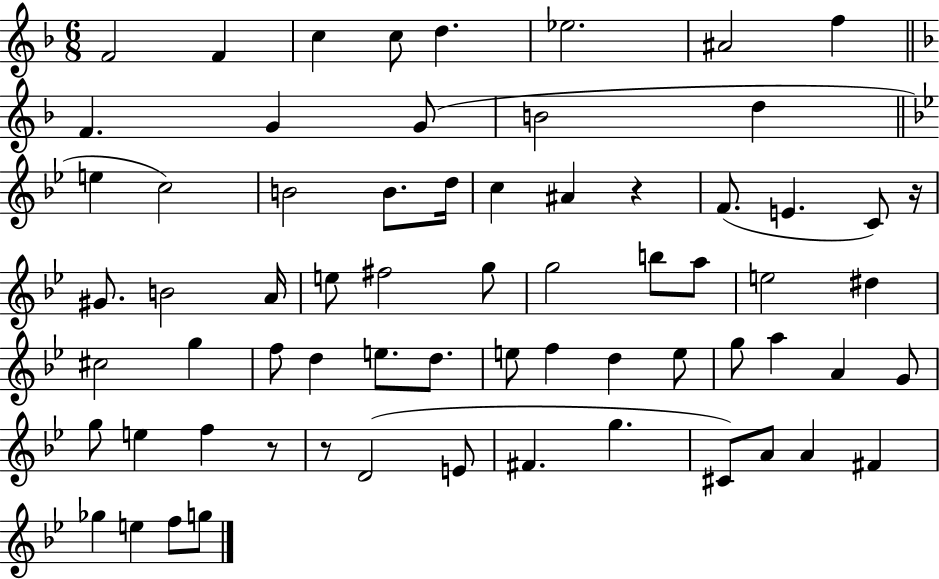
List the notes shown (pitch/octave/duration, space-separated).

F4/h F4/q C5/q C5/e D5/q. Eb5/h. A#4/h F5/q F4/q. G4/q G4/e B4/h D5/q E5/q C5/h B4/h B4/e. D5/s C5/q A#4/q R/q F4/e. E4/q. C4/e R/s G#4/e. B4/h A4/s E5/e F#5/h G5/e G5/h B5/e A5/e E5/h D#5/q C#5/h G5/q F5/e D5/q E5/e. D5/e. E5/e F5/q D5/q E5/e G5/e A5/q A4/q G4/e G5/e E5/q F5/q R/e R/e D4/h E4/e F#4/q. G5/q. C#4/e A4/e A4/q F#4/q Gb5/q E5/q F5/e G5/e